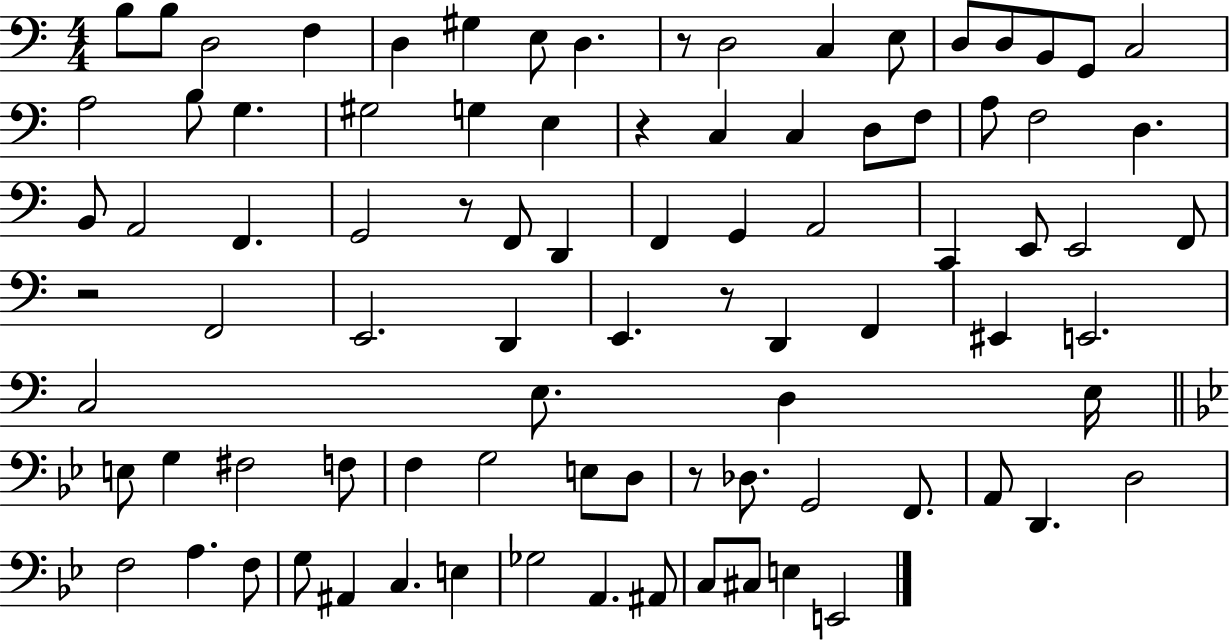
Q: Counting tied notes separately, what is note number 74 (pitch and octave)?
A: C3